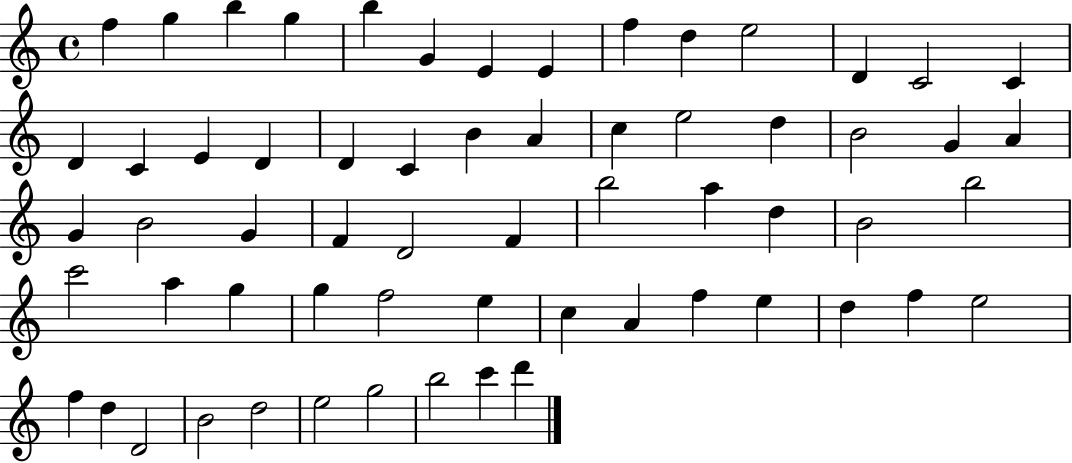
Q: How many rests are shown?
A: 0